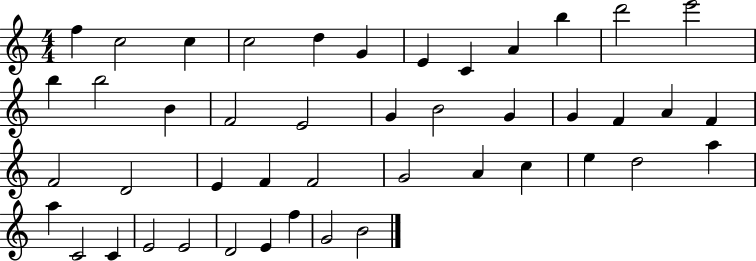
{
  \clef treble
  \numericTimeSignature
  \time 4/4
  \key c \major
  f''4 c''2 c''4 | c''2 d''4 g'4 | e'4 c'4 a'4 b''4 | d'''2 e'''2 | \break b''4 b''2 b'4 | f'2 e'2 | g'4 b'2 g'4 | g'4 f'4 a'4 f'4 | \break f'2 d'2 | e'4 f'4 f'2 | g'2 a'4 c''4 | e''4 d''2 a''4 | \break a''4 c'2 c'4 | e'2 e'2 | d'2 e'4 f''4 | g'2 b'2 | \break \bar "|."
}